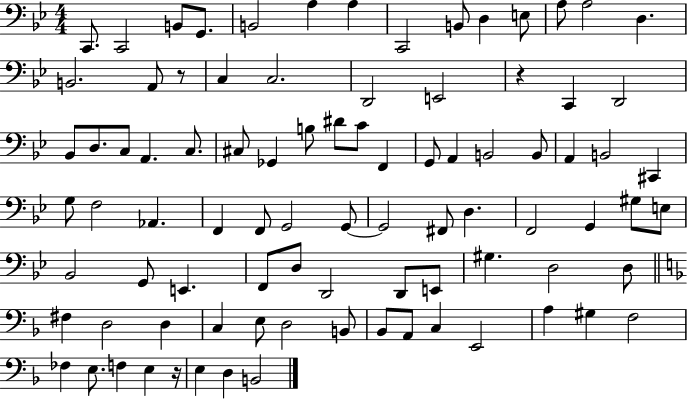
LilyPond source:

{
  \clef bass
  \numericTimeSignature
  \time 4/4
  \key bes \major
  c,8. c,2 b,8 g,8. | b,2 a4 a4 | c,2 b,8 d4 e8 | a8 a2 d4. | \break b,2. a,8 r8 | c4 c2. | d,2 e,2 | r4 c,4 d,2 | \break bes,8 d8. c8 a,4. c8. | cis8 ges,4 b8 dis'8 c'8 f,4 | g,8 a,4 b,2 b,8 | a,4 b,2 cis,4 | \break g8 f2 aes,4. | f,4 f,8 g,2 g,8~ | g,2 fis,8 d4. | f,2 g,4 gis8 e8 | \break bes,2 g,8 e,4. | f,8 d8 d,2 d,8 e,8 | gis4. d2 d8 | \bar "||" \break \key d \minor fis4 d2 d4 | c4 e8 d2 b,8 | bes,8 a,8 c4 e,2 | a4 gis4 f2 | \break fes4 e8. f4 e4 r16 | e4 d4 b,2 | \bar "|."
}